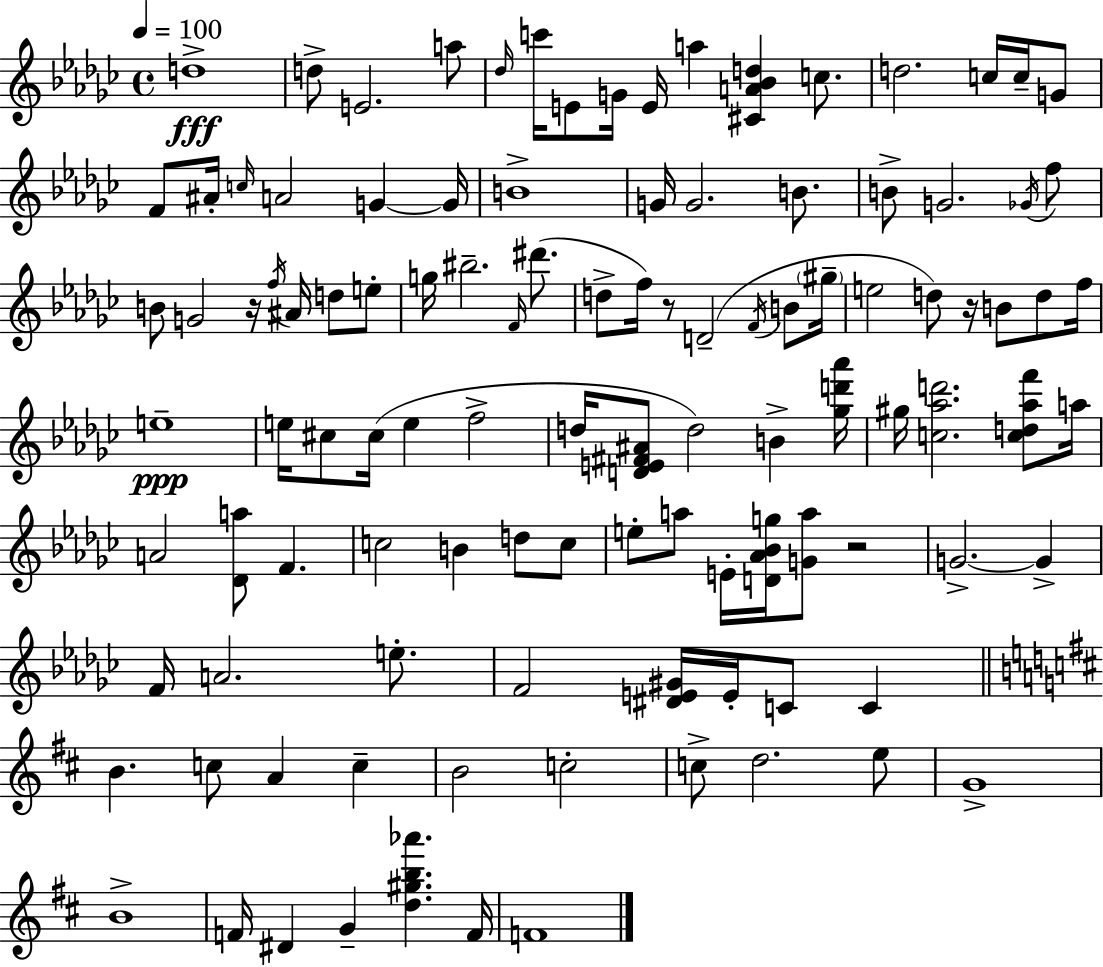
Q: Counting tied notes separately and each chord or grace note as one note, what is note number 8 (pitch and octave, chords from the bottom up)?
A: G4